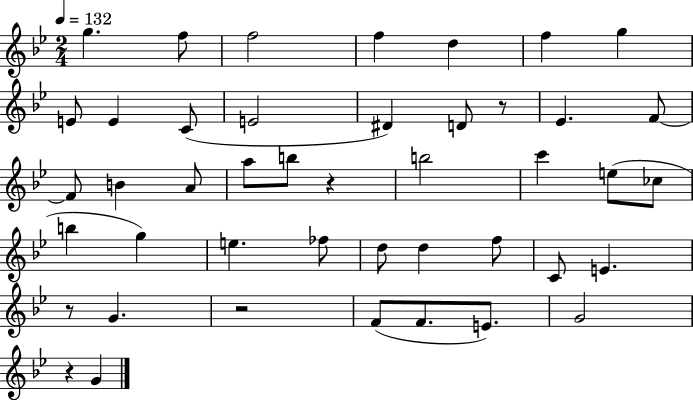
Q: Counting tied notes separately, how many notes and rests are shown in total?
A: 44